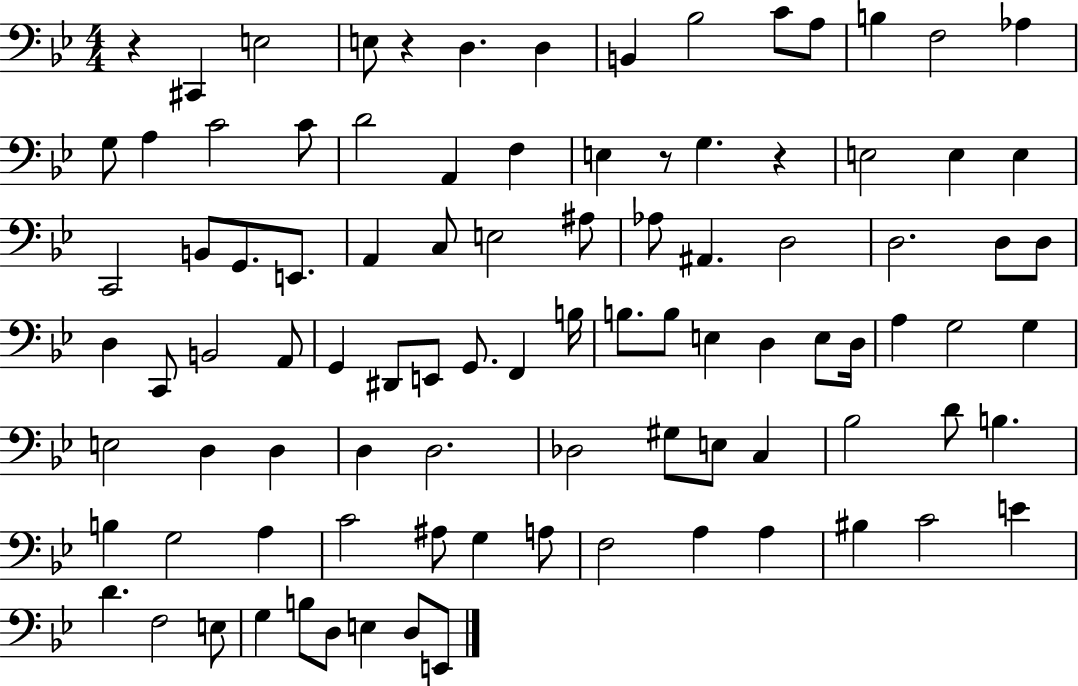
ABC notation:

X:1
T:
M:4/4
L:1/8
K:Bb clef=bass
z2 ^C,,2 =E,4 | =E, z2 D,3 D,2 | =B,,2 _B,4 C A, | =B,2 F,4 _A,2 |
G, A,2 C4 C | D4 A,,2 F,2 | =E,2 z G,3 z2 | =E,4 =E,2 =E,2 |
C,,4 =B,, G,,3/2 =E,,3/2 | A,,2 C, =E,4 ^A, | _A, ^A,,3 D,4 | D,6 D, D, |
D,2 C,, =B,,4 A,, | G,,2 ^D,, =E,, G,,3/2 F,,2 =B,/2 | =B,3/2 =B, =E,2 D,2 =E, D,/2 | A,2 G,4 G,2 |
=E,4 D,2 D,2 | D,2 D,6 | _D,4 ^G, =E, C,2 | B,4 D =B,3 |
=B,2 G,4 A,2 | C4 ^A, G,2 =A, | F,4 A,2 A,2 | ^B,2 C4 =E2 |
D3 F,4 =E, | G,2 =B, D, =E,2 D, =E,, |]